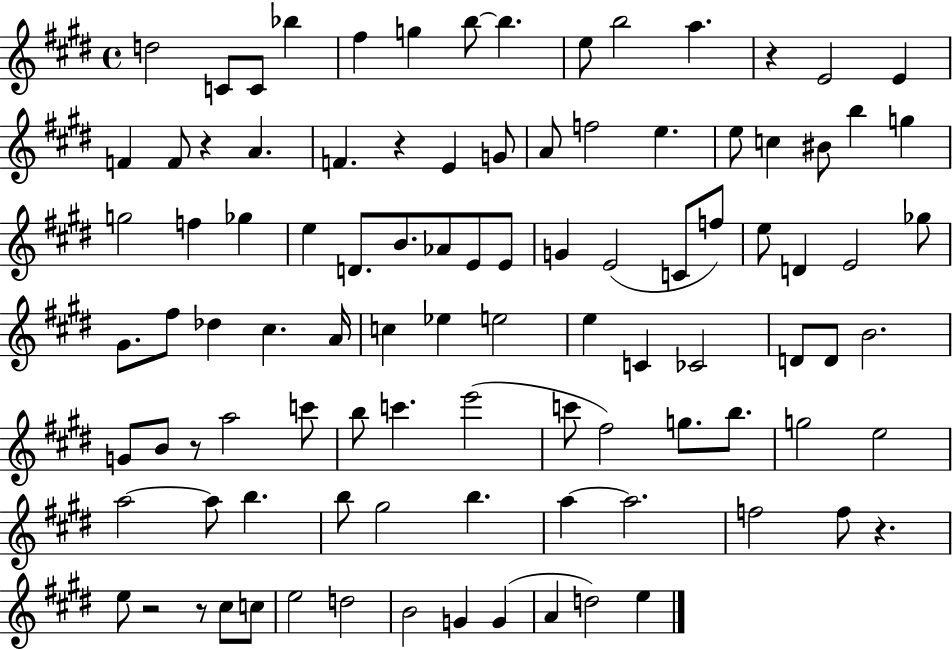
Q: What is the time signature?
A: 4/4